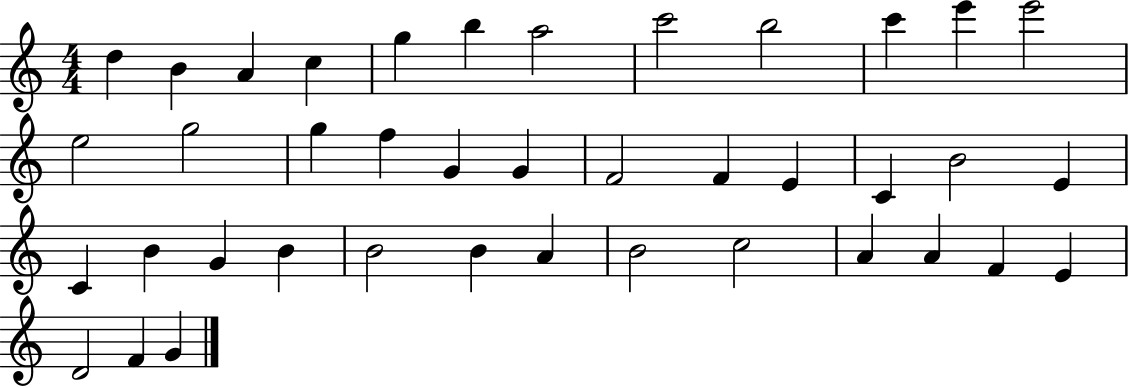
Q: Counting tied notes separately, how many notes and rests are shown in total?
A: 40